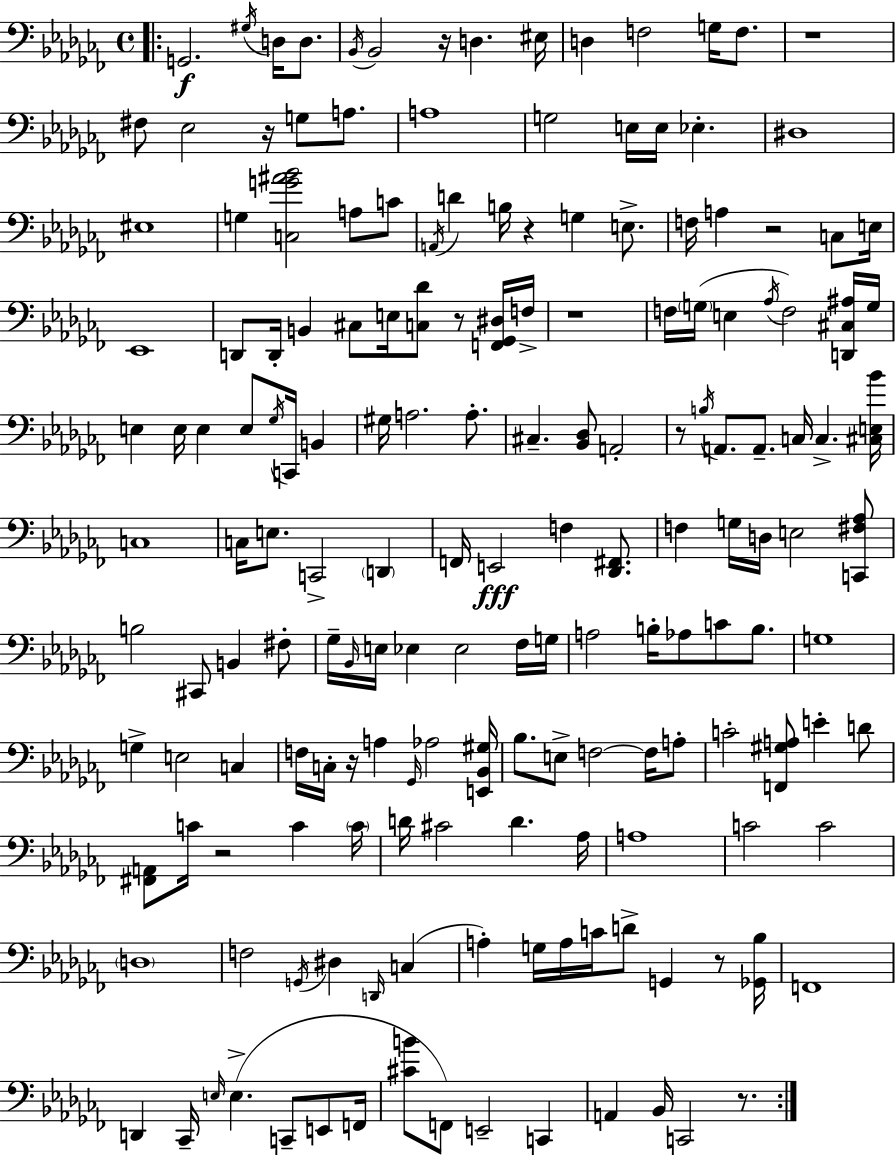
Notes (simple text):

G2/h. {G#3/s} D3/s D3/e. {Bb2/s} Bb2/h R/s D3/q. E#3/s D3/q F3/h G3/s F3/e. R/w F#3/e Eb3/h R/s G3/e A3/e. A3/w G3/h E3/s E3/s Eb3/q. D#3/w E#3/w G3/q [C3,G4,A#4,Bb4]/h A3/e C4/e {A2/s} D4/q B3/s R/q G3/q E3/e. F3/s A3/q R/h C3/e E3/s Eb2/w D2/e D2/s B2/q C#3/e E3/s [C3,Db4]/e R/e [F2,Gb2,D#3]/s F3/s R/w F3/s G3/s E3/q {Ab3/s} F3/h [D2,C#3,A#3]/s G3/s E3/q E3/s E3/q E3/e {Gb3/s} C2/s B2/q G#3/s A3/h. A3/e. C#3/q. [Bb2,Db3]/e A2/h R/e {B3/s} A2/e. A2/e. C3/s C3/q. [C#3,E3,Bb4]/s C3/w C3/s E3/e. C2/h D2/q F2/s E2/h F3/q [Db2,F#2]/e. F3/q G3/s D3/s E3/h [C2,F#3,Ab3]/e B3/h C#2/e B2/q F#3/e Gb3/s {Bb2/s} E3/s Eb3/q Eb3/h Fb3/s G3/s A3/h B3/s Ab3/e C4/e B3/e. G3/w G3/q E3/h C3/q F3/s C3/s R/s A3/q {Gb2/s} Ab3/h [E2,Bb2,G#3]/s Bb3/e. E3/e F3/h F3/s A3/e C4/h [F2,G#3,A3]/e E4/q D4/e [F#2,A2]/e C4/s R/h C4/q C4/s D4/s C#4/h D4/q. Ab3/s A3/w C4/h C4/h D3/w F3/h {G2/s} D#3/q {D2/s} C3/q A3/q G3/s A3/s C4/s D4/e G2/q R/e [Gb2,Bb3]/s F2/w D2/q Cb2/s {E3/s} E3/q. C2/e E2/e F2/s [C#4,B4]/e F2/e E2/h C2/q A2/q Bb2/s C2/h R/e.